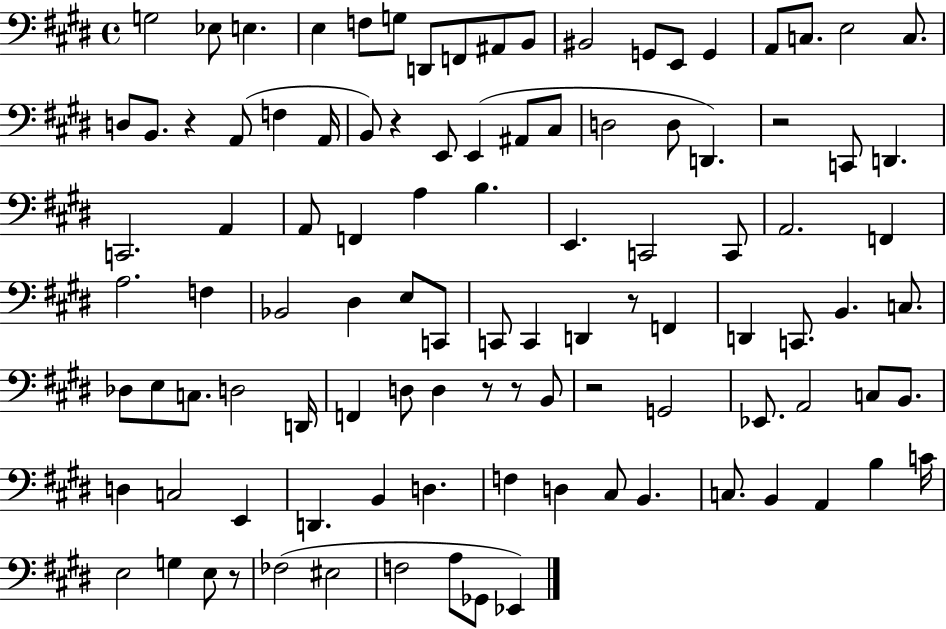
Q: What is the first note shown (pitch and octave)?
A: G3